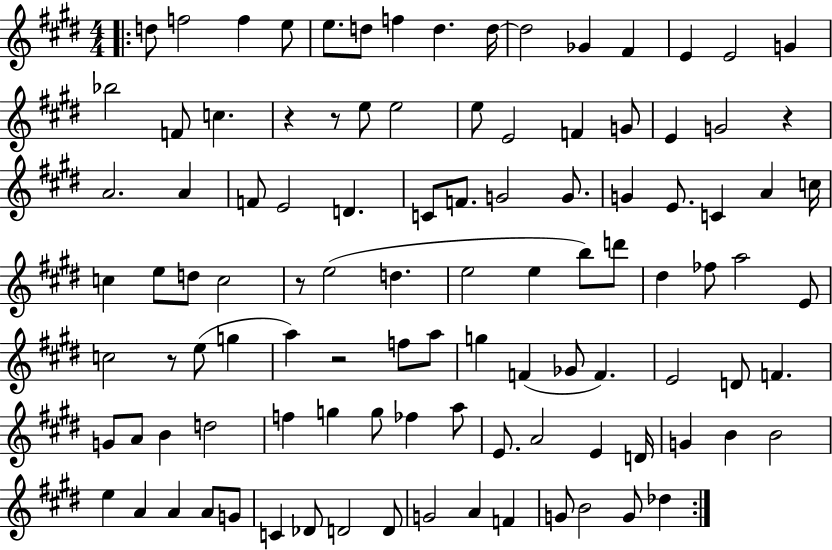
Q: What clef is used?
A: treble